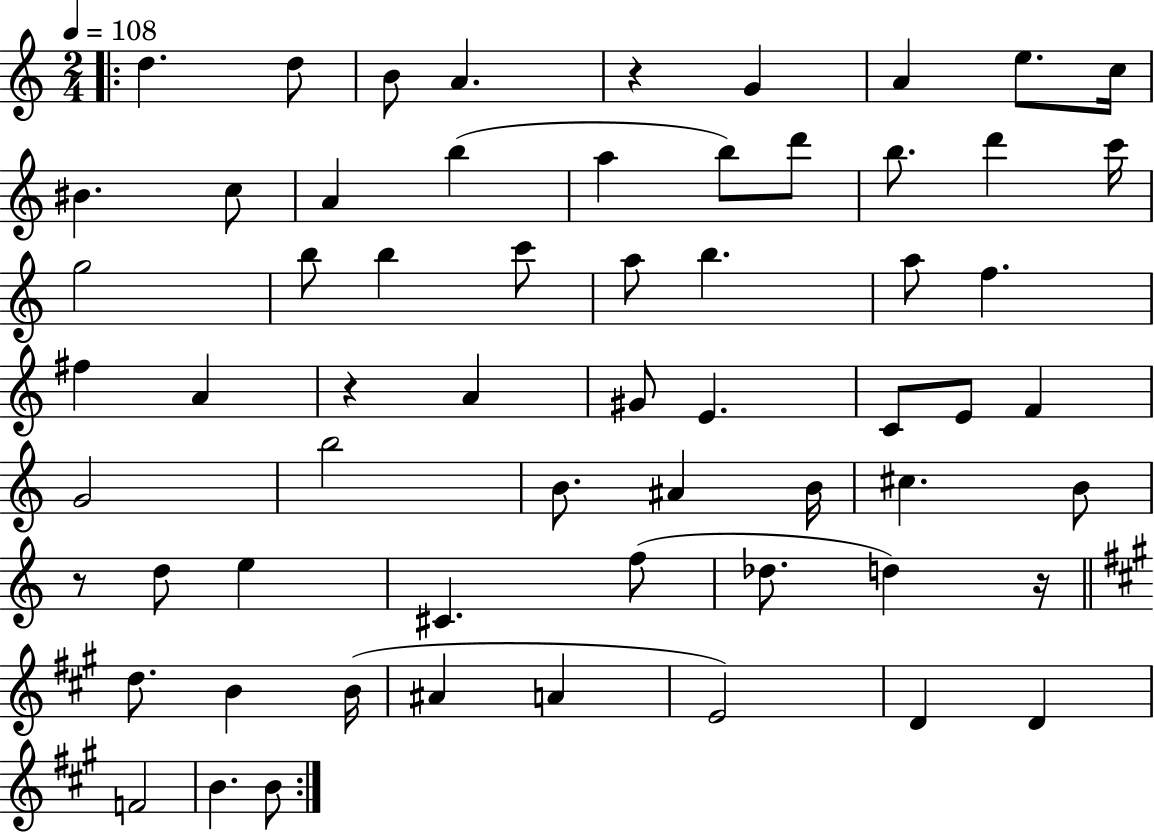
D5/q. D5/e B4/e A4/q. R/q G4/q A4/q E5/e. C5/s B#4/q. C5/e A4/q B5/q A5/q B5/e D6/e B5/e. D6/q C6/s G5/h B5/e B5/q C6/e A5/e B5/q. A5/e F5/q. F#5/q A4/q R/q A4/q G#4/e E4/q. C4/e E4/e F4/q G4/h B5/h B4/e. A#4/q B4/s C#5/q. B4/e R/e D5/e E5/q C#4/q. F5/e Db5/e. D5/q R/s D5/e. B4/q B4/s A#4/q A4/q E4/h D4/q D4/q F4/h B4/q. B4/e